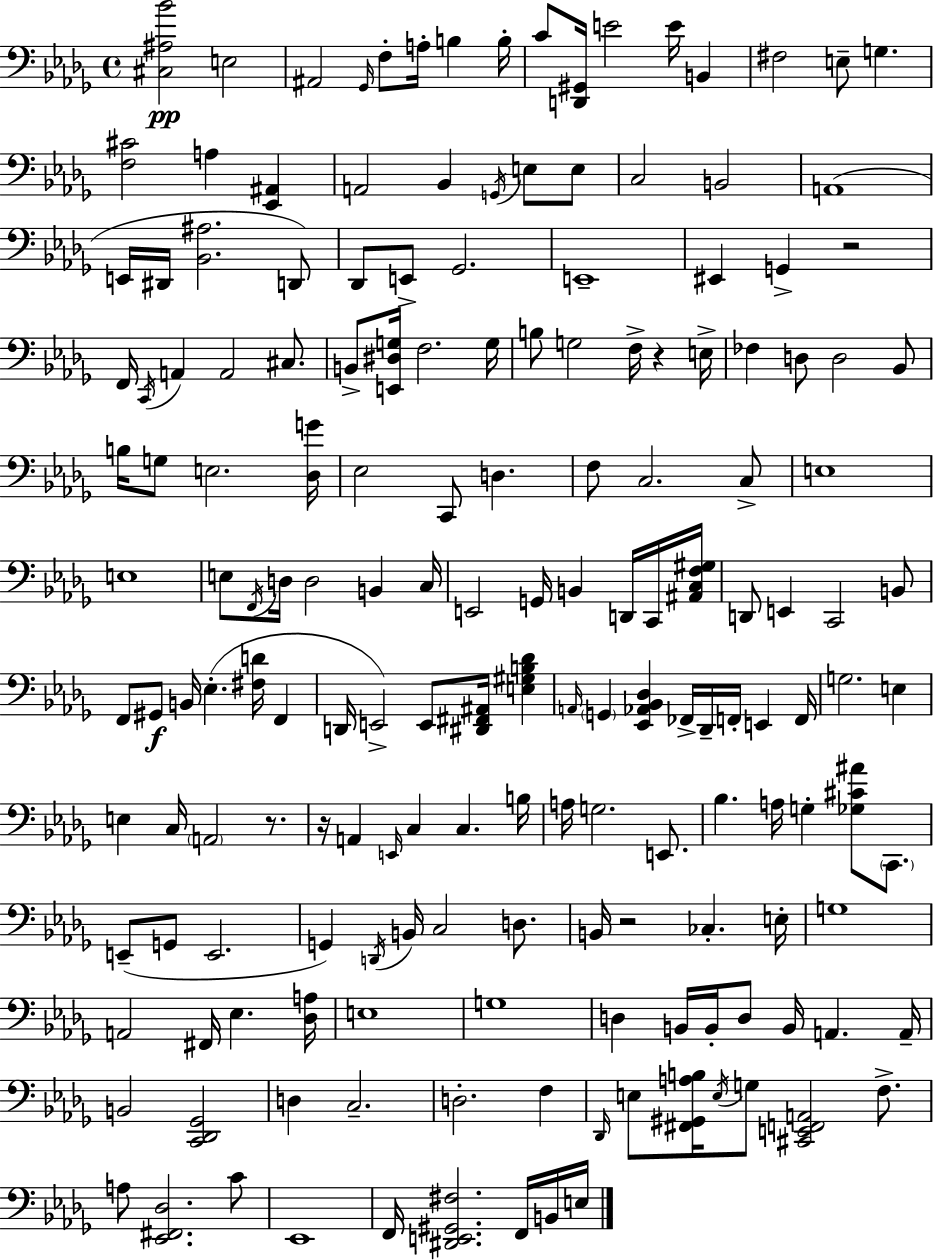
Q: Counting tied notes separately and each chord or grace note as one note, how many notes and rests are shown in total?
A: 171